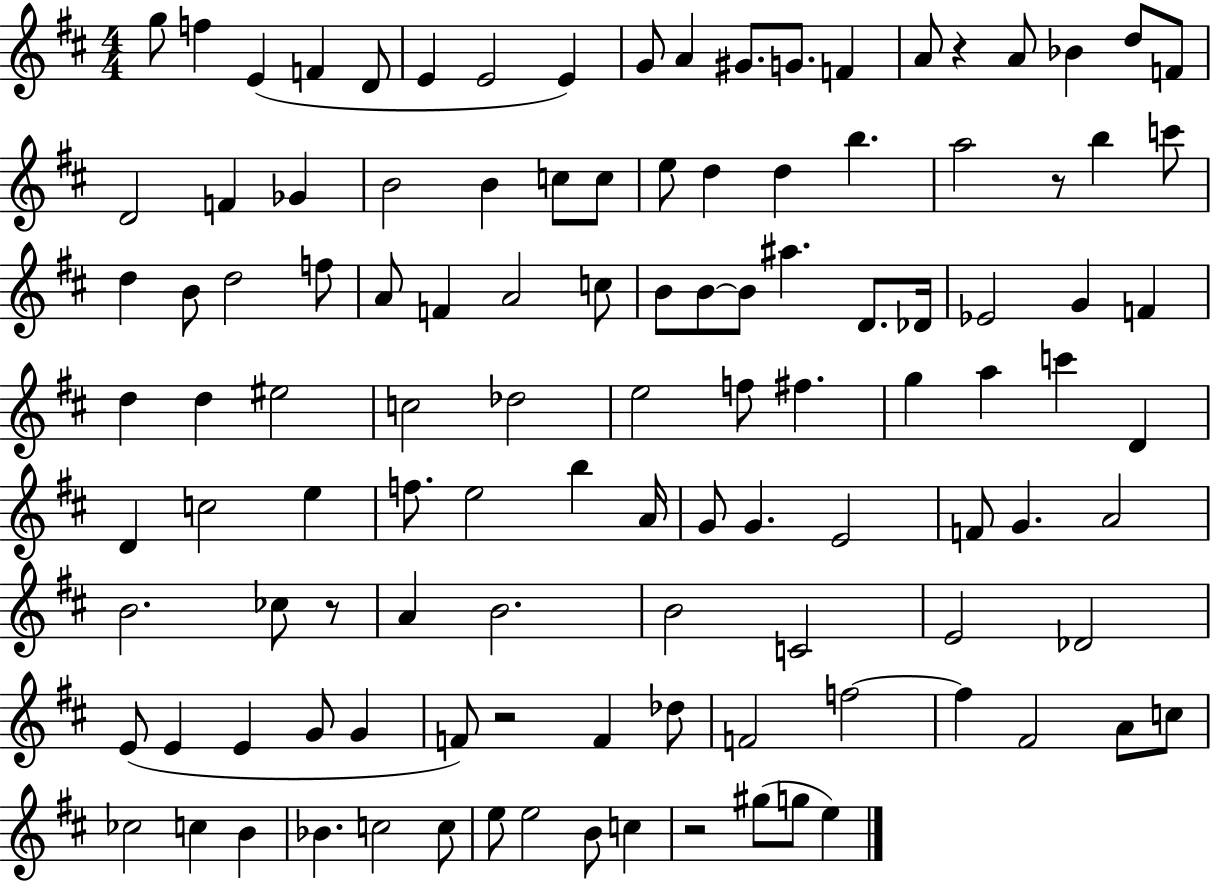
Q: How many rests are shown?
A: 5